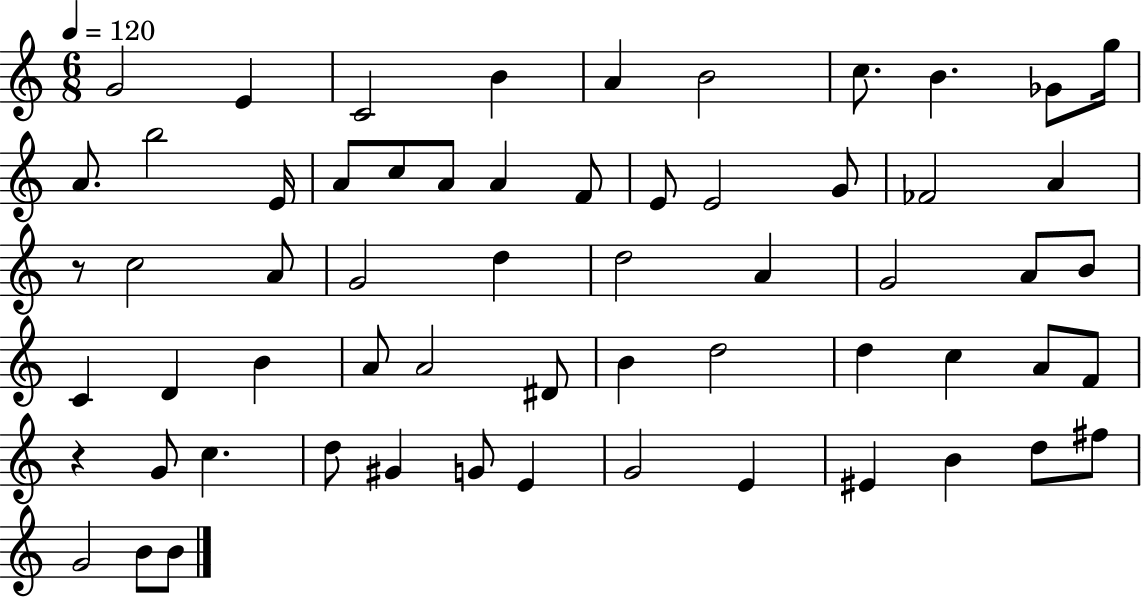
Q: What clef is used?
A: treble